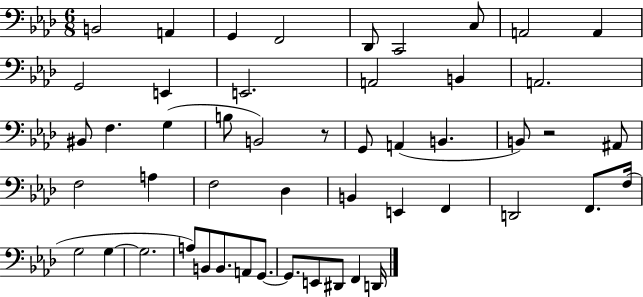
{
  \clef bass
  \numericTimeSignature
  \time 6/8
  \key aes \major
  b,2 a,4 | g,4 f,2 | des,8 c,2 c8 | a,2 a,4 | \break g,2 e,4 | e,2. | a,2 b,4 | a,2. | \break bis,8 f4. g4( | b8 b,2) r8 | g,8 a,4( b,4. | b,8) r2 ais,8 | \break f2 a4 | f2 des4 | b,4 e,4 f,4 | d,2 f,8. f16( | \break g2 g4~ | g2. | a8) b,8 b,8. a,8 g,8.~ | g,8. e,8 dis,8 f,4 d,16 | \break \bar "|."
}